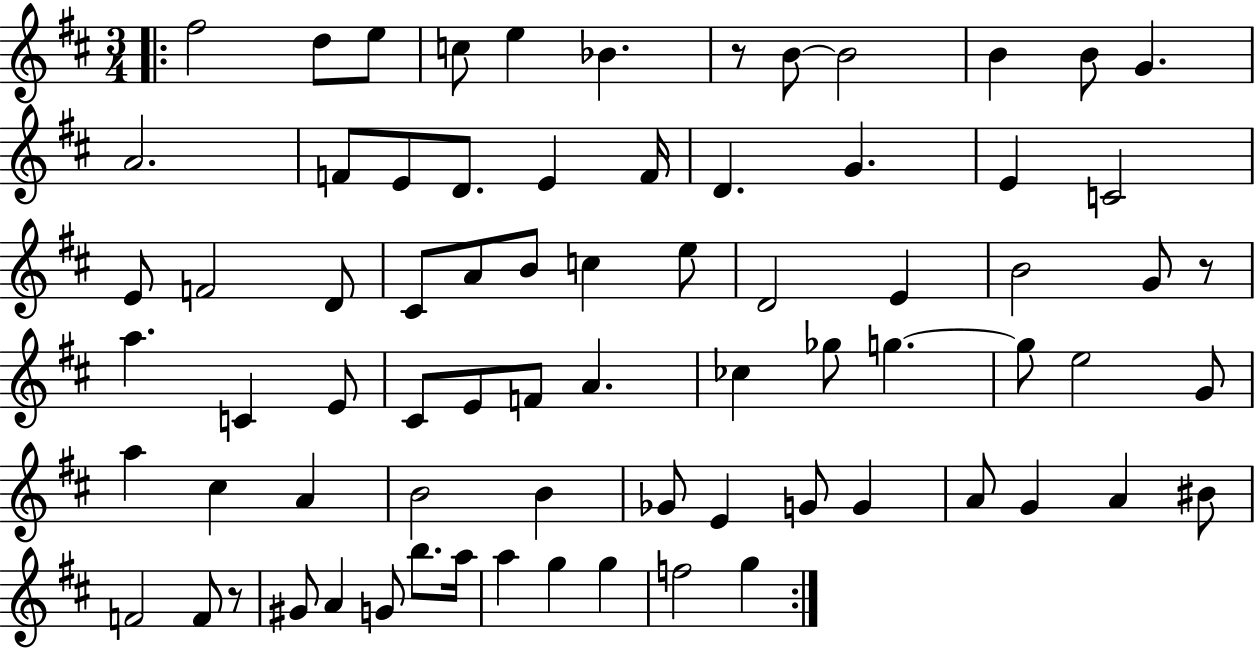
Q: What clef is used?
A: treble